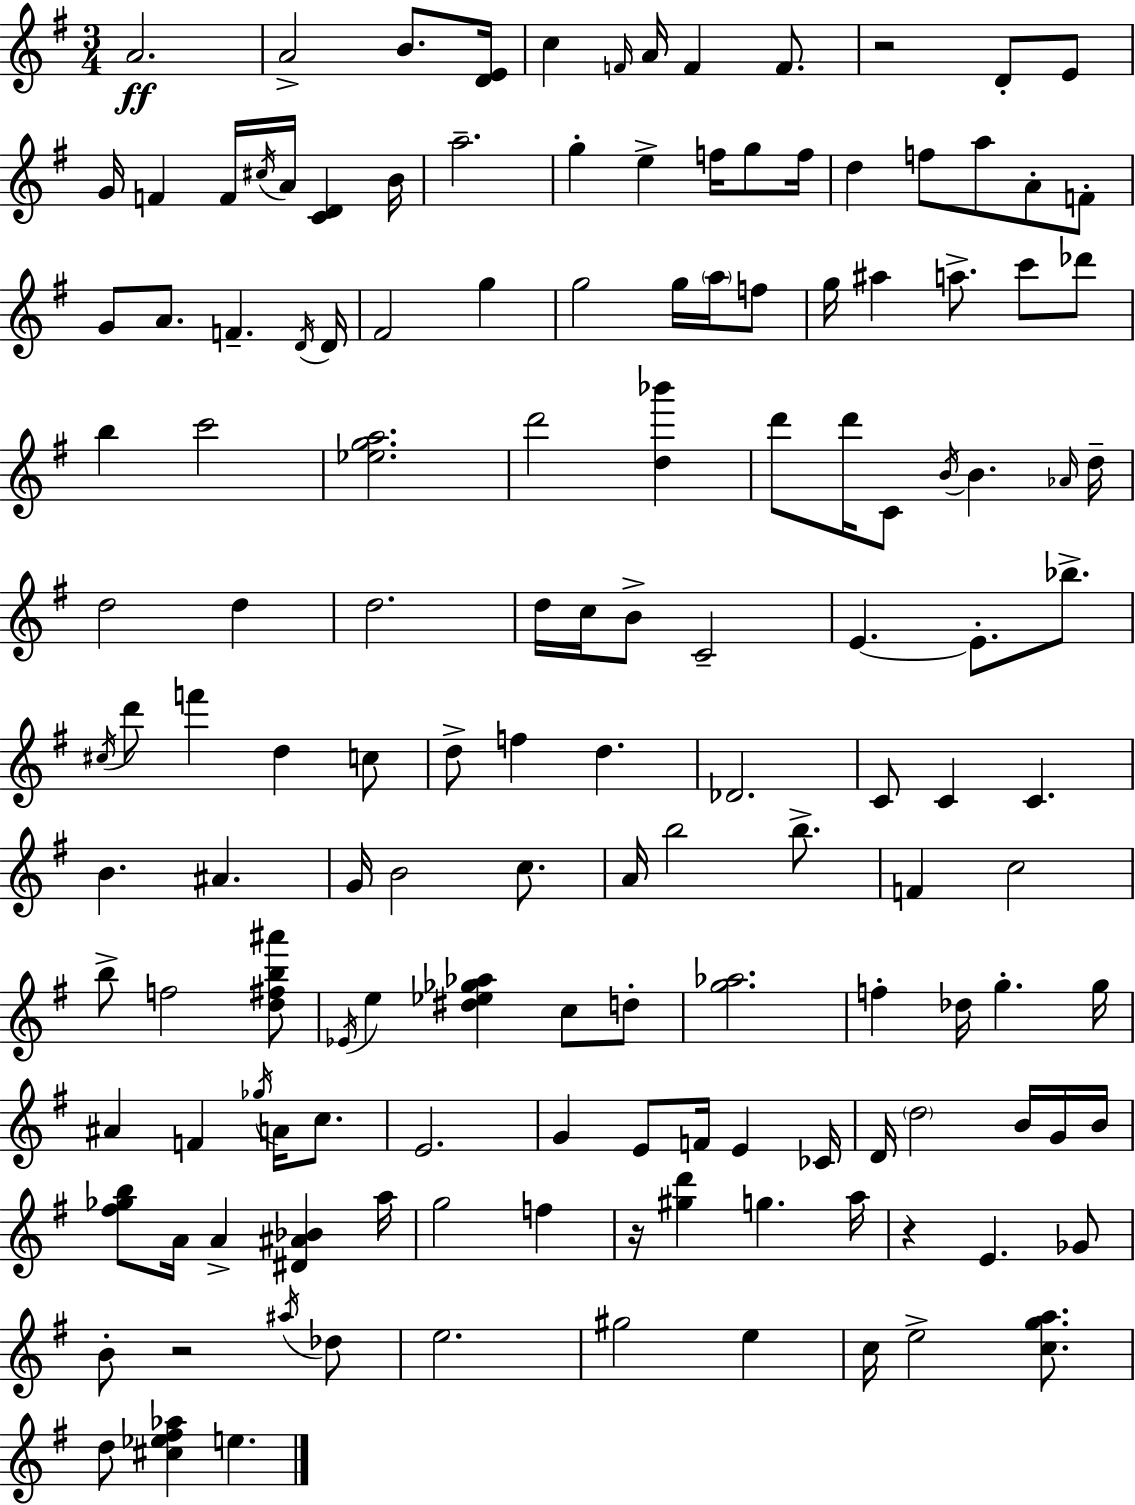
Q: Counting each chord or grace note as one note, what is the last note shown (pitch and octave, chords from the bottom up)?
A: E5